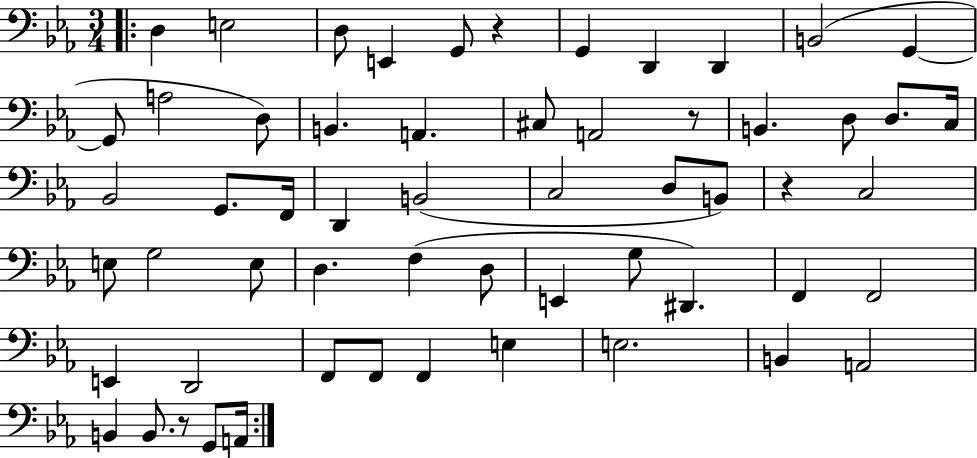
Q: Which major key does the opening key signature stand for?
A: Eb major